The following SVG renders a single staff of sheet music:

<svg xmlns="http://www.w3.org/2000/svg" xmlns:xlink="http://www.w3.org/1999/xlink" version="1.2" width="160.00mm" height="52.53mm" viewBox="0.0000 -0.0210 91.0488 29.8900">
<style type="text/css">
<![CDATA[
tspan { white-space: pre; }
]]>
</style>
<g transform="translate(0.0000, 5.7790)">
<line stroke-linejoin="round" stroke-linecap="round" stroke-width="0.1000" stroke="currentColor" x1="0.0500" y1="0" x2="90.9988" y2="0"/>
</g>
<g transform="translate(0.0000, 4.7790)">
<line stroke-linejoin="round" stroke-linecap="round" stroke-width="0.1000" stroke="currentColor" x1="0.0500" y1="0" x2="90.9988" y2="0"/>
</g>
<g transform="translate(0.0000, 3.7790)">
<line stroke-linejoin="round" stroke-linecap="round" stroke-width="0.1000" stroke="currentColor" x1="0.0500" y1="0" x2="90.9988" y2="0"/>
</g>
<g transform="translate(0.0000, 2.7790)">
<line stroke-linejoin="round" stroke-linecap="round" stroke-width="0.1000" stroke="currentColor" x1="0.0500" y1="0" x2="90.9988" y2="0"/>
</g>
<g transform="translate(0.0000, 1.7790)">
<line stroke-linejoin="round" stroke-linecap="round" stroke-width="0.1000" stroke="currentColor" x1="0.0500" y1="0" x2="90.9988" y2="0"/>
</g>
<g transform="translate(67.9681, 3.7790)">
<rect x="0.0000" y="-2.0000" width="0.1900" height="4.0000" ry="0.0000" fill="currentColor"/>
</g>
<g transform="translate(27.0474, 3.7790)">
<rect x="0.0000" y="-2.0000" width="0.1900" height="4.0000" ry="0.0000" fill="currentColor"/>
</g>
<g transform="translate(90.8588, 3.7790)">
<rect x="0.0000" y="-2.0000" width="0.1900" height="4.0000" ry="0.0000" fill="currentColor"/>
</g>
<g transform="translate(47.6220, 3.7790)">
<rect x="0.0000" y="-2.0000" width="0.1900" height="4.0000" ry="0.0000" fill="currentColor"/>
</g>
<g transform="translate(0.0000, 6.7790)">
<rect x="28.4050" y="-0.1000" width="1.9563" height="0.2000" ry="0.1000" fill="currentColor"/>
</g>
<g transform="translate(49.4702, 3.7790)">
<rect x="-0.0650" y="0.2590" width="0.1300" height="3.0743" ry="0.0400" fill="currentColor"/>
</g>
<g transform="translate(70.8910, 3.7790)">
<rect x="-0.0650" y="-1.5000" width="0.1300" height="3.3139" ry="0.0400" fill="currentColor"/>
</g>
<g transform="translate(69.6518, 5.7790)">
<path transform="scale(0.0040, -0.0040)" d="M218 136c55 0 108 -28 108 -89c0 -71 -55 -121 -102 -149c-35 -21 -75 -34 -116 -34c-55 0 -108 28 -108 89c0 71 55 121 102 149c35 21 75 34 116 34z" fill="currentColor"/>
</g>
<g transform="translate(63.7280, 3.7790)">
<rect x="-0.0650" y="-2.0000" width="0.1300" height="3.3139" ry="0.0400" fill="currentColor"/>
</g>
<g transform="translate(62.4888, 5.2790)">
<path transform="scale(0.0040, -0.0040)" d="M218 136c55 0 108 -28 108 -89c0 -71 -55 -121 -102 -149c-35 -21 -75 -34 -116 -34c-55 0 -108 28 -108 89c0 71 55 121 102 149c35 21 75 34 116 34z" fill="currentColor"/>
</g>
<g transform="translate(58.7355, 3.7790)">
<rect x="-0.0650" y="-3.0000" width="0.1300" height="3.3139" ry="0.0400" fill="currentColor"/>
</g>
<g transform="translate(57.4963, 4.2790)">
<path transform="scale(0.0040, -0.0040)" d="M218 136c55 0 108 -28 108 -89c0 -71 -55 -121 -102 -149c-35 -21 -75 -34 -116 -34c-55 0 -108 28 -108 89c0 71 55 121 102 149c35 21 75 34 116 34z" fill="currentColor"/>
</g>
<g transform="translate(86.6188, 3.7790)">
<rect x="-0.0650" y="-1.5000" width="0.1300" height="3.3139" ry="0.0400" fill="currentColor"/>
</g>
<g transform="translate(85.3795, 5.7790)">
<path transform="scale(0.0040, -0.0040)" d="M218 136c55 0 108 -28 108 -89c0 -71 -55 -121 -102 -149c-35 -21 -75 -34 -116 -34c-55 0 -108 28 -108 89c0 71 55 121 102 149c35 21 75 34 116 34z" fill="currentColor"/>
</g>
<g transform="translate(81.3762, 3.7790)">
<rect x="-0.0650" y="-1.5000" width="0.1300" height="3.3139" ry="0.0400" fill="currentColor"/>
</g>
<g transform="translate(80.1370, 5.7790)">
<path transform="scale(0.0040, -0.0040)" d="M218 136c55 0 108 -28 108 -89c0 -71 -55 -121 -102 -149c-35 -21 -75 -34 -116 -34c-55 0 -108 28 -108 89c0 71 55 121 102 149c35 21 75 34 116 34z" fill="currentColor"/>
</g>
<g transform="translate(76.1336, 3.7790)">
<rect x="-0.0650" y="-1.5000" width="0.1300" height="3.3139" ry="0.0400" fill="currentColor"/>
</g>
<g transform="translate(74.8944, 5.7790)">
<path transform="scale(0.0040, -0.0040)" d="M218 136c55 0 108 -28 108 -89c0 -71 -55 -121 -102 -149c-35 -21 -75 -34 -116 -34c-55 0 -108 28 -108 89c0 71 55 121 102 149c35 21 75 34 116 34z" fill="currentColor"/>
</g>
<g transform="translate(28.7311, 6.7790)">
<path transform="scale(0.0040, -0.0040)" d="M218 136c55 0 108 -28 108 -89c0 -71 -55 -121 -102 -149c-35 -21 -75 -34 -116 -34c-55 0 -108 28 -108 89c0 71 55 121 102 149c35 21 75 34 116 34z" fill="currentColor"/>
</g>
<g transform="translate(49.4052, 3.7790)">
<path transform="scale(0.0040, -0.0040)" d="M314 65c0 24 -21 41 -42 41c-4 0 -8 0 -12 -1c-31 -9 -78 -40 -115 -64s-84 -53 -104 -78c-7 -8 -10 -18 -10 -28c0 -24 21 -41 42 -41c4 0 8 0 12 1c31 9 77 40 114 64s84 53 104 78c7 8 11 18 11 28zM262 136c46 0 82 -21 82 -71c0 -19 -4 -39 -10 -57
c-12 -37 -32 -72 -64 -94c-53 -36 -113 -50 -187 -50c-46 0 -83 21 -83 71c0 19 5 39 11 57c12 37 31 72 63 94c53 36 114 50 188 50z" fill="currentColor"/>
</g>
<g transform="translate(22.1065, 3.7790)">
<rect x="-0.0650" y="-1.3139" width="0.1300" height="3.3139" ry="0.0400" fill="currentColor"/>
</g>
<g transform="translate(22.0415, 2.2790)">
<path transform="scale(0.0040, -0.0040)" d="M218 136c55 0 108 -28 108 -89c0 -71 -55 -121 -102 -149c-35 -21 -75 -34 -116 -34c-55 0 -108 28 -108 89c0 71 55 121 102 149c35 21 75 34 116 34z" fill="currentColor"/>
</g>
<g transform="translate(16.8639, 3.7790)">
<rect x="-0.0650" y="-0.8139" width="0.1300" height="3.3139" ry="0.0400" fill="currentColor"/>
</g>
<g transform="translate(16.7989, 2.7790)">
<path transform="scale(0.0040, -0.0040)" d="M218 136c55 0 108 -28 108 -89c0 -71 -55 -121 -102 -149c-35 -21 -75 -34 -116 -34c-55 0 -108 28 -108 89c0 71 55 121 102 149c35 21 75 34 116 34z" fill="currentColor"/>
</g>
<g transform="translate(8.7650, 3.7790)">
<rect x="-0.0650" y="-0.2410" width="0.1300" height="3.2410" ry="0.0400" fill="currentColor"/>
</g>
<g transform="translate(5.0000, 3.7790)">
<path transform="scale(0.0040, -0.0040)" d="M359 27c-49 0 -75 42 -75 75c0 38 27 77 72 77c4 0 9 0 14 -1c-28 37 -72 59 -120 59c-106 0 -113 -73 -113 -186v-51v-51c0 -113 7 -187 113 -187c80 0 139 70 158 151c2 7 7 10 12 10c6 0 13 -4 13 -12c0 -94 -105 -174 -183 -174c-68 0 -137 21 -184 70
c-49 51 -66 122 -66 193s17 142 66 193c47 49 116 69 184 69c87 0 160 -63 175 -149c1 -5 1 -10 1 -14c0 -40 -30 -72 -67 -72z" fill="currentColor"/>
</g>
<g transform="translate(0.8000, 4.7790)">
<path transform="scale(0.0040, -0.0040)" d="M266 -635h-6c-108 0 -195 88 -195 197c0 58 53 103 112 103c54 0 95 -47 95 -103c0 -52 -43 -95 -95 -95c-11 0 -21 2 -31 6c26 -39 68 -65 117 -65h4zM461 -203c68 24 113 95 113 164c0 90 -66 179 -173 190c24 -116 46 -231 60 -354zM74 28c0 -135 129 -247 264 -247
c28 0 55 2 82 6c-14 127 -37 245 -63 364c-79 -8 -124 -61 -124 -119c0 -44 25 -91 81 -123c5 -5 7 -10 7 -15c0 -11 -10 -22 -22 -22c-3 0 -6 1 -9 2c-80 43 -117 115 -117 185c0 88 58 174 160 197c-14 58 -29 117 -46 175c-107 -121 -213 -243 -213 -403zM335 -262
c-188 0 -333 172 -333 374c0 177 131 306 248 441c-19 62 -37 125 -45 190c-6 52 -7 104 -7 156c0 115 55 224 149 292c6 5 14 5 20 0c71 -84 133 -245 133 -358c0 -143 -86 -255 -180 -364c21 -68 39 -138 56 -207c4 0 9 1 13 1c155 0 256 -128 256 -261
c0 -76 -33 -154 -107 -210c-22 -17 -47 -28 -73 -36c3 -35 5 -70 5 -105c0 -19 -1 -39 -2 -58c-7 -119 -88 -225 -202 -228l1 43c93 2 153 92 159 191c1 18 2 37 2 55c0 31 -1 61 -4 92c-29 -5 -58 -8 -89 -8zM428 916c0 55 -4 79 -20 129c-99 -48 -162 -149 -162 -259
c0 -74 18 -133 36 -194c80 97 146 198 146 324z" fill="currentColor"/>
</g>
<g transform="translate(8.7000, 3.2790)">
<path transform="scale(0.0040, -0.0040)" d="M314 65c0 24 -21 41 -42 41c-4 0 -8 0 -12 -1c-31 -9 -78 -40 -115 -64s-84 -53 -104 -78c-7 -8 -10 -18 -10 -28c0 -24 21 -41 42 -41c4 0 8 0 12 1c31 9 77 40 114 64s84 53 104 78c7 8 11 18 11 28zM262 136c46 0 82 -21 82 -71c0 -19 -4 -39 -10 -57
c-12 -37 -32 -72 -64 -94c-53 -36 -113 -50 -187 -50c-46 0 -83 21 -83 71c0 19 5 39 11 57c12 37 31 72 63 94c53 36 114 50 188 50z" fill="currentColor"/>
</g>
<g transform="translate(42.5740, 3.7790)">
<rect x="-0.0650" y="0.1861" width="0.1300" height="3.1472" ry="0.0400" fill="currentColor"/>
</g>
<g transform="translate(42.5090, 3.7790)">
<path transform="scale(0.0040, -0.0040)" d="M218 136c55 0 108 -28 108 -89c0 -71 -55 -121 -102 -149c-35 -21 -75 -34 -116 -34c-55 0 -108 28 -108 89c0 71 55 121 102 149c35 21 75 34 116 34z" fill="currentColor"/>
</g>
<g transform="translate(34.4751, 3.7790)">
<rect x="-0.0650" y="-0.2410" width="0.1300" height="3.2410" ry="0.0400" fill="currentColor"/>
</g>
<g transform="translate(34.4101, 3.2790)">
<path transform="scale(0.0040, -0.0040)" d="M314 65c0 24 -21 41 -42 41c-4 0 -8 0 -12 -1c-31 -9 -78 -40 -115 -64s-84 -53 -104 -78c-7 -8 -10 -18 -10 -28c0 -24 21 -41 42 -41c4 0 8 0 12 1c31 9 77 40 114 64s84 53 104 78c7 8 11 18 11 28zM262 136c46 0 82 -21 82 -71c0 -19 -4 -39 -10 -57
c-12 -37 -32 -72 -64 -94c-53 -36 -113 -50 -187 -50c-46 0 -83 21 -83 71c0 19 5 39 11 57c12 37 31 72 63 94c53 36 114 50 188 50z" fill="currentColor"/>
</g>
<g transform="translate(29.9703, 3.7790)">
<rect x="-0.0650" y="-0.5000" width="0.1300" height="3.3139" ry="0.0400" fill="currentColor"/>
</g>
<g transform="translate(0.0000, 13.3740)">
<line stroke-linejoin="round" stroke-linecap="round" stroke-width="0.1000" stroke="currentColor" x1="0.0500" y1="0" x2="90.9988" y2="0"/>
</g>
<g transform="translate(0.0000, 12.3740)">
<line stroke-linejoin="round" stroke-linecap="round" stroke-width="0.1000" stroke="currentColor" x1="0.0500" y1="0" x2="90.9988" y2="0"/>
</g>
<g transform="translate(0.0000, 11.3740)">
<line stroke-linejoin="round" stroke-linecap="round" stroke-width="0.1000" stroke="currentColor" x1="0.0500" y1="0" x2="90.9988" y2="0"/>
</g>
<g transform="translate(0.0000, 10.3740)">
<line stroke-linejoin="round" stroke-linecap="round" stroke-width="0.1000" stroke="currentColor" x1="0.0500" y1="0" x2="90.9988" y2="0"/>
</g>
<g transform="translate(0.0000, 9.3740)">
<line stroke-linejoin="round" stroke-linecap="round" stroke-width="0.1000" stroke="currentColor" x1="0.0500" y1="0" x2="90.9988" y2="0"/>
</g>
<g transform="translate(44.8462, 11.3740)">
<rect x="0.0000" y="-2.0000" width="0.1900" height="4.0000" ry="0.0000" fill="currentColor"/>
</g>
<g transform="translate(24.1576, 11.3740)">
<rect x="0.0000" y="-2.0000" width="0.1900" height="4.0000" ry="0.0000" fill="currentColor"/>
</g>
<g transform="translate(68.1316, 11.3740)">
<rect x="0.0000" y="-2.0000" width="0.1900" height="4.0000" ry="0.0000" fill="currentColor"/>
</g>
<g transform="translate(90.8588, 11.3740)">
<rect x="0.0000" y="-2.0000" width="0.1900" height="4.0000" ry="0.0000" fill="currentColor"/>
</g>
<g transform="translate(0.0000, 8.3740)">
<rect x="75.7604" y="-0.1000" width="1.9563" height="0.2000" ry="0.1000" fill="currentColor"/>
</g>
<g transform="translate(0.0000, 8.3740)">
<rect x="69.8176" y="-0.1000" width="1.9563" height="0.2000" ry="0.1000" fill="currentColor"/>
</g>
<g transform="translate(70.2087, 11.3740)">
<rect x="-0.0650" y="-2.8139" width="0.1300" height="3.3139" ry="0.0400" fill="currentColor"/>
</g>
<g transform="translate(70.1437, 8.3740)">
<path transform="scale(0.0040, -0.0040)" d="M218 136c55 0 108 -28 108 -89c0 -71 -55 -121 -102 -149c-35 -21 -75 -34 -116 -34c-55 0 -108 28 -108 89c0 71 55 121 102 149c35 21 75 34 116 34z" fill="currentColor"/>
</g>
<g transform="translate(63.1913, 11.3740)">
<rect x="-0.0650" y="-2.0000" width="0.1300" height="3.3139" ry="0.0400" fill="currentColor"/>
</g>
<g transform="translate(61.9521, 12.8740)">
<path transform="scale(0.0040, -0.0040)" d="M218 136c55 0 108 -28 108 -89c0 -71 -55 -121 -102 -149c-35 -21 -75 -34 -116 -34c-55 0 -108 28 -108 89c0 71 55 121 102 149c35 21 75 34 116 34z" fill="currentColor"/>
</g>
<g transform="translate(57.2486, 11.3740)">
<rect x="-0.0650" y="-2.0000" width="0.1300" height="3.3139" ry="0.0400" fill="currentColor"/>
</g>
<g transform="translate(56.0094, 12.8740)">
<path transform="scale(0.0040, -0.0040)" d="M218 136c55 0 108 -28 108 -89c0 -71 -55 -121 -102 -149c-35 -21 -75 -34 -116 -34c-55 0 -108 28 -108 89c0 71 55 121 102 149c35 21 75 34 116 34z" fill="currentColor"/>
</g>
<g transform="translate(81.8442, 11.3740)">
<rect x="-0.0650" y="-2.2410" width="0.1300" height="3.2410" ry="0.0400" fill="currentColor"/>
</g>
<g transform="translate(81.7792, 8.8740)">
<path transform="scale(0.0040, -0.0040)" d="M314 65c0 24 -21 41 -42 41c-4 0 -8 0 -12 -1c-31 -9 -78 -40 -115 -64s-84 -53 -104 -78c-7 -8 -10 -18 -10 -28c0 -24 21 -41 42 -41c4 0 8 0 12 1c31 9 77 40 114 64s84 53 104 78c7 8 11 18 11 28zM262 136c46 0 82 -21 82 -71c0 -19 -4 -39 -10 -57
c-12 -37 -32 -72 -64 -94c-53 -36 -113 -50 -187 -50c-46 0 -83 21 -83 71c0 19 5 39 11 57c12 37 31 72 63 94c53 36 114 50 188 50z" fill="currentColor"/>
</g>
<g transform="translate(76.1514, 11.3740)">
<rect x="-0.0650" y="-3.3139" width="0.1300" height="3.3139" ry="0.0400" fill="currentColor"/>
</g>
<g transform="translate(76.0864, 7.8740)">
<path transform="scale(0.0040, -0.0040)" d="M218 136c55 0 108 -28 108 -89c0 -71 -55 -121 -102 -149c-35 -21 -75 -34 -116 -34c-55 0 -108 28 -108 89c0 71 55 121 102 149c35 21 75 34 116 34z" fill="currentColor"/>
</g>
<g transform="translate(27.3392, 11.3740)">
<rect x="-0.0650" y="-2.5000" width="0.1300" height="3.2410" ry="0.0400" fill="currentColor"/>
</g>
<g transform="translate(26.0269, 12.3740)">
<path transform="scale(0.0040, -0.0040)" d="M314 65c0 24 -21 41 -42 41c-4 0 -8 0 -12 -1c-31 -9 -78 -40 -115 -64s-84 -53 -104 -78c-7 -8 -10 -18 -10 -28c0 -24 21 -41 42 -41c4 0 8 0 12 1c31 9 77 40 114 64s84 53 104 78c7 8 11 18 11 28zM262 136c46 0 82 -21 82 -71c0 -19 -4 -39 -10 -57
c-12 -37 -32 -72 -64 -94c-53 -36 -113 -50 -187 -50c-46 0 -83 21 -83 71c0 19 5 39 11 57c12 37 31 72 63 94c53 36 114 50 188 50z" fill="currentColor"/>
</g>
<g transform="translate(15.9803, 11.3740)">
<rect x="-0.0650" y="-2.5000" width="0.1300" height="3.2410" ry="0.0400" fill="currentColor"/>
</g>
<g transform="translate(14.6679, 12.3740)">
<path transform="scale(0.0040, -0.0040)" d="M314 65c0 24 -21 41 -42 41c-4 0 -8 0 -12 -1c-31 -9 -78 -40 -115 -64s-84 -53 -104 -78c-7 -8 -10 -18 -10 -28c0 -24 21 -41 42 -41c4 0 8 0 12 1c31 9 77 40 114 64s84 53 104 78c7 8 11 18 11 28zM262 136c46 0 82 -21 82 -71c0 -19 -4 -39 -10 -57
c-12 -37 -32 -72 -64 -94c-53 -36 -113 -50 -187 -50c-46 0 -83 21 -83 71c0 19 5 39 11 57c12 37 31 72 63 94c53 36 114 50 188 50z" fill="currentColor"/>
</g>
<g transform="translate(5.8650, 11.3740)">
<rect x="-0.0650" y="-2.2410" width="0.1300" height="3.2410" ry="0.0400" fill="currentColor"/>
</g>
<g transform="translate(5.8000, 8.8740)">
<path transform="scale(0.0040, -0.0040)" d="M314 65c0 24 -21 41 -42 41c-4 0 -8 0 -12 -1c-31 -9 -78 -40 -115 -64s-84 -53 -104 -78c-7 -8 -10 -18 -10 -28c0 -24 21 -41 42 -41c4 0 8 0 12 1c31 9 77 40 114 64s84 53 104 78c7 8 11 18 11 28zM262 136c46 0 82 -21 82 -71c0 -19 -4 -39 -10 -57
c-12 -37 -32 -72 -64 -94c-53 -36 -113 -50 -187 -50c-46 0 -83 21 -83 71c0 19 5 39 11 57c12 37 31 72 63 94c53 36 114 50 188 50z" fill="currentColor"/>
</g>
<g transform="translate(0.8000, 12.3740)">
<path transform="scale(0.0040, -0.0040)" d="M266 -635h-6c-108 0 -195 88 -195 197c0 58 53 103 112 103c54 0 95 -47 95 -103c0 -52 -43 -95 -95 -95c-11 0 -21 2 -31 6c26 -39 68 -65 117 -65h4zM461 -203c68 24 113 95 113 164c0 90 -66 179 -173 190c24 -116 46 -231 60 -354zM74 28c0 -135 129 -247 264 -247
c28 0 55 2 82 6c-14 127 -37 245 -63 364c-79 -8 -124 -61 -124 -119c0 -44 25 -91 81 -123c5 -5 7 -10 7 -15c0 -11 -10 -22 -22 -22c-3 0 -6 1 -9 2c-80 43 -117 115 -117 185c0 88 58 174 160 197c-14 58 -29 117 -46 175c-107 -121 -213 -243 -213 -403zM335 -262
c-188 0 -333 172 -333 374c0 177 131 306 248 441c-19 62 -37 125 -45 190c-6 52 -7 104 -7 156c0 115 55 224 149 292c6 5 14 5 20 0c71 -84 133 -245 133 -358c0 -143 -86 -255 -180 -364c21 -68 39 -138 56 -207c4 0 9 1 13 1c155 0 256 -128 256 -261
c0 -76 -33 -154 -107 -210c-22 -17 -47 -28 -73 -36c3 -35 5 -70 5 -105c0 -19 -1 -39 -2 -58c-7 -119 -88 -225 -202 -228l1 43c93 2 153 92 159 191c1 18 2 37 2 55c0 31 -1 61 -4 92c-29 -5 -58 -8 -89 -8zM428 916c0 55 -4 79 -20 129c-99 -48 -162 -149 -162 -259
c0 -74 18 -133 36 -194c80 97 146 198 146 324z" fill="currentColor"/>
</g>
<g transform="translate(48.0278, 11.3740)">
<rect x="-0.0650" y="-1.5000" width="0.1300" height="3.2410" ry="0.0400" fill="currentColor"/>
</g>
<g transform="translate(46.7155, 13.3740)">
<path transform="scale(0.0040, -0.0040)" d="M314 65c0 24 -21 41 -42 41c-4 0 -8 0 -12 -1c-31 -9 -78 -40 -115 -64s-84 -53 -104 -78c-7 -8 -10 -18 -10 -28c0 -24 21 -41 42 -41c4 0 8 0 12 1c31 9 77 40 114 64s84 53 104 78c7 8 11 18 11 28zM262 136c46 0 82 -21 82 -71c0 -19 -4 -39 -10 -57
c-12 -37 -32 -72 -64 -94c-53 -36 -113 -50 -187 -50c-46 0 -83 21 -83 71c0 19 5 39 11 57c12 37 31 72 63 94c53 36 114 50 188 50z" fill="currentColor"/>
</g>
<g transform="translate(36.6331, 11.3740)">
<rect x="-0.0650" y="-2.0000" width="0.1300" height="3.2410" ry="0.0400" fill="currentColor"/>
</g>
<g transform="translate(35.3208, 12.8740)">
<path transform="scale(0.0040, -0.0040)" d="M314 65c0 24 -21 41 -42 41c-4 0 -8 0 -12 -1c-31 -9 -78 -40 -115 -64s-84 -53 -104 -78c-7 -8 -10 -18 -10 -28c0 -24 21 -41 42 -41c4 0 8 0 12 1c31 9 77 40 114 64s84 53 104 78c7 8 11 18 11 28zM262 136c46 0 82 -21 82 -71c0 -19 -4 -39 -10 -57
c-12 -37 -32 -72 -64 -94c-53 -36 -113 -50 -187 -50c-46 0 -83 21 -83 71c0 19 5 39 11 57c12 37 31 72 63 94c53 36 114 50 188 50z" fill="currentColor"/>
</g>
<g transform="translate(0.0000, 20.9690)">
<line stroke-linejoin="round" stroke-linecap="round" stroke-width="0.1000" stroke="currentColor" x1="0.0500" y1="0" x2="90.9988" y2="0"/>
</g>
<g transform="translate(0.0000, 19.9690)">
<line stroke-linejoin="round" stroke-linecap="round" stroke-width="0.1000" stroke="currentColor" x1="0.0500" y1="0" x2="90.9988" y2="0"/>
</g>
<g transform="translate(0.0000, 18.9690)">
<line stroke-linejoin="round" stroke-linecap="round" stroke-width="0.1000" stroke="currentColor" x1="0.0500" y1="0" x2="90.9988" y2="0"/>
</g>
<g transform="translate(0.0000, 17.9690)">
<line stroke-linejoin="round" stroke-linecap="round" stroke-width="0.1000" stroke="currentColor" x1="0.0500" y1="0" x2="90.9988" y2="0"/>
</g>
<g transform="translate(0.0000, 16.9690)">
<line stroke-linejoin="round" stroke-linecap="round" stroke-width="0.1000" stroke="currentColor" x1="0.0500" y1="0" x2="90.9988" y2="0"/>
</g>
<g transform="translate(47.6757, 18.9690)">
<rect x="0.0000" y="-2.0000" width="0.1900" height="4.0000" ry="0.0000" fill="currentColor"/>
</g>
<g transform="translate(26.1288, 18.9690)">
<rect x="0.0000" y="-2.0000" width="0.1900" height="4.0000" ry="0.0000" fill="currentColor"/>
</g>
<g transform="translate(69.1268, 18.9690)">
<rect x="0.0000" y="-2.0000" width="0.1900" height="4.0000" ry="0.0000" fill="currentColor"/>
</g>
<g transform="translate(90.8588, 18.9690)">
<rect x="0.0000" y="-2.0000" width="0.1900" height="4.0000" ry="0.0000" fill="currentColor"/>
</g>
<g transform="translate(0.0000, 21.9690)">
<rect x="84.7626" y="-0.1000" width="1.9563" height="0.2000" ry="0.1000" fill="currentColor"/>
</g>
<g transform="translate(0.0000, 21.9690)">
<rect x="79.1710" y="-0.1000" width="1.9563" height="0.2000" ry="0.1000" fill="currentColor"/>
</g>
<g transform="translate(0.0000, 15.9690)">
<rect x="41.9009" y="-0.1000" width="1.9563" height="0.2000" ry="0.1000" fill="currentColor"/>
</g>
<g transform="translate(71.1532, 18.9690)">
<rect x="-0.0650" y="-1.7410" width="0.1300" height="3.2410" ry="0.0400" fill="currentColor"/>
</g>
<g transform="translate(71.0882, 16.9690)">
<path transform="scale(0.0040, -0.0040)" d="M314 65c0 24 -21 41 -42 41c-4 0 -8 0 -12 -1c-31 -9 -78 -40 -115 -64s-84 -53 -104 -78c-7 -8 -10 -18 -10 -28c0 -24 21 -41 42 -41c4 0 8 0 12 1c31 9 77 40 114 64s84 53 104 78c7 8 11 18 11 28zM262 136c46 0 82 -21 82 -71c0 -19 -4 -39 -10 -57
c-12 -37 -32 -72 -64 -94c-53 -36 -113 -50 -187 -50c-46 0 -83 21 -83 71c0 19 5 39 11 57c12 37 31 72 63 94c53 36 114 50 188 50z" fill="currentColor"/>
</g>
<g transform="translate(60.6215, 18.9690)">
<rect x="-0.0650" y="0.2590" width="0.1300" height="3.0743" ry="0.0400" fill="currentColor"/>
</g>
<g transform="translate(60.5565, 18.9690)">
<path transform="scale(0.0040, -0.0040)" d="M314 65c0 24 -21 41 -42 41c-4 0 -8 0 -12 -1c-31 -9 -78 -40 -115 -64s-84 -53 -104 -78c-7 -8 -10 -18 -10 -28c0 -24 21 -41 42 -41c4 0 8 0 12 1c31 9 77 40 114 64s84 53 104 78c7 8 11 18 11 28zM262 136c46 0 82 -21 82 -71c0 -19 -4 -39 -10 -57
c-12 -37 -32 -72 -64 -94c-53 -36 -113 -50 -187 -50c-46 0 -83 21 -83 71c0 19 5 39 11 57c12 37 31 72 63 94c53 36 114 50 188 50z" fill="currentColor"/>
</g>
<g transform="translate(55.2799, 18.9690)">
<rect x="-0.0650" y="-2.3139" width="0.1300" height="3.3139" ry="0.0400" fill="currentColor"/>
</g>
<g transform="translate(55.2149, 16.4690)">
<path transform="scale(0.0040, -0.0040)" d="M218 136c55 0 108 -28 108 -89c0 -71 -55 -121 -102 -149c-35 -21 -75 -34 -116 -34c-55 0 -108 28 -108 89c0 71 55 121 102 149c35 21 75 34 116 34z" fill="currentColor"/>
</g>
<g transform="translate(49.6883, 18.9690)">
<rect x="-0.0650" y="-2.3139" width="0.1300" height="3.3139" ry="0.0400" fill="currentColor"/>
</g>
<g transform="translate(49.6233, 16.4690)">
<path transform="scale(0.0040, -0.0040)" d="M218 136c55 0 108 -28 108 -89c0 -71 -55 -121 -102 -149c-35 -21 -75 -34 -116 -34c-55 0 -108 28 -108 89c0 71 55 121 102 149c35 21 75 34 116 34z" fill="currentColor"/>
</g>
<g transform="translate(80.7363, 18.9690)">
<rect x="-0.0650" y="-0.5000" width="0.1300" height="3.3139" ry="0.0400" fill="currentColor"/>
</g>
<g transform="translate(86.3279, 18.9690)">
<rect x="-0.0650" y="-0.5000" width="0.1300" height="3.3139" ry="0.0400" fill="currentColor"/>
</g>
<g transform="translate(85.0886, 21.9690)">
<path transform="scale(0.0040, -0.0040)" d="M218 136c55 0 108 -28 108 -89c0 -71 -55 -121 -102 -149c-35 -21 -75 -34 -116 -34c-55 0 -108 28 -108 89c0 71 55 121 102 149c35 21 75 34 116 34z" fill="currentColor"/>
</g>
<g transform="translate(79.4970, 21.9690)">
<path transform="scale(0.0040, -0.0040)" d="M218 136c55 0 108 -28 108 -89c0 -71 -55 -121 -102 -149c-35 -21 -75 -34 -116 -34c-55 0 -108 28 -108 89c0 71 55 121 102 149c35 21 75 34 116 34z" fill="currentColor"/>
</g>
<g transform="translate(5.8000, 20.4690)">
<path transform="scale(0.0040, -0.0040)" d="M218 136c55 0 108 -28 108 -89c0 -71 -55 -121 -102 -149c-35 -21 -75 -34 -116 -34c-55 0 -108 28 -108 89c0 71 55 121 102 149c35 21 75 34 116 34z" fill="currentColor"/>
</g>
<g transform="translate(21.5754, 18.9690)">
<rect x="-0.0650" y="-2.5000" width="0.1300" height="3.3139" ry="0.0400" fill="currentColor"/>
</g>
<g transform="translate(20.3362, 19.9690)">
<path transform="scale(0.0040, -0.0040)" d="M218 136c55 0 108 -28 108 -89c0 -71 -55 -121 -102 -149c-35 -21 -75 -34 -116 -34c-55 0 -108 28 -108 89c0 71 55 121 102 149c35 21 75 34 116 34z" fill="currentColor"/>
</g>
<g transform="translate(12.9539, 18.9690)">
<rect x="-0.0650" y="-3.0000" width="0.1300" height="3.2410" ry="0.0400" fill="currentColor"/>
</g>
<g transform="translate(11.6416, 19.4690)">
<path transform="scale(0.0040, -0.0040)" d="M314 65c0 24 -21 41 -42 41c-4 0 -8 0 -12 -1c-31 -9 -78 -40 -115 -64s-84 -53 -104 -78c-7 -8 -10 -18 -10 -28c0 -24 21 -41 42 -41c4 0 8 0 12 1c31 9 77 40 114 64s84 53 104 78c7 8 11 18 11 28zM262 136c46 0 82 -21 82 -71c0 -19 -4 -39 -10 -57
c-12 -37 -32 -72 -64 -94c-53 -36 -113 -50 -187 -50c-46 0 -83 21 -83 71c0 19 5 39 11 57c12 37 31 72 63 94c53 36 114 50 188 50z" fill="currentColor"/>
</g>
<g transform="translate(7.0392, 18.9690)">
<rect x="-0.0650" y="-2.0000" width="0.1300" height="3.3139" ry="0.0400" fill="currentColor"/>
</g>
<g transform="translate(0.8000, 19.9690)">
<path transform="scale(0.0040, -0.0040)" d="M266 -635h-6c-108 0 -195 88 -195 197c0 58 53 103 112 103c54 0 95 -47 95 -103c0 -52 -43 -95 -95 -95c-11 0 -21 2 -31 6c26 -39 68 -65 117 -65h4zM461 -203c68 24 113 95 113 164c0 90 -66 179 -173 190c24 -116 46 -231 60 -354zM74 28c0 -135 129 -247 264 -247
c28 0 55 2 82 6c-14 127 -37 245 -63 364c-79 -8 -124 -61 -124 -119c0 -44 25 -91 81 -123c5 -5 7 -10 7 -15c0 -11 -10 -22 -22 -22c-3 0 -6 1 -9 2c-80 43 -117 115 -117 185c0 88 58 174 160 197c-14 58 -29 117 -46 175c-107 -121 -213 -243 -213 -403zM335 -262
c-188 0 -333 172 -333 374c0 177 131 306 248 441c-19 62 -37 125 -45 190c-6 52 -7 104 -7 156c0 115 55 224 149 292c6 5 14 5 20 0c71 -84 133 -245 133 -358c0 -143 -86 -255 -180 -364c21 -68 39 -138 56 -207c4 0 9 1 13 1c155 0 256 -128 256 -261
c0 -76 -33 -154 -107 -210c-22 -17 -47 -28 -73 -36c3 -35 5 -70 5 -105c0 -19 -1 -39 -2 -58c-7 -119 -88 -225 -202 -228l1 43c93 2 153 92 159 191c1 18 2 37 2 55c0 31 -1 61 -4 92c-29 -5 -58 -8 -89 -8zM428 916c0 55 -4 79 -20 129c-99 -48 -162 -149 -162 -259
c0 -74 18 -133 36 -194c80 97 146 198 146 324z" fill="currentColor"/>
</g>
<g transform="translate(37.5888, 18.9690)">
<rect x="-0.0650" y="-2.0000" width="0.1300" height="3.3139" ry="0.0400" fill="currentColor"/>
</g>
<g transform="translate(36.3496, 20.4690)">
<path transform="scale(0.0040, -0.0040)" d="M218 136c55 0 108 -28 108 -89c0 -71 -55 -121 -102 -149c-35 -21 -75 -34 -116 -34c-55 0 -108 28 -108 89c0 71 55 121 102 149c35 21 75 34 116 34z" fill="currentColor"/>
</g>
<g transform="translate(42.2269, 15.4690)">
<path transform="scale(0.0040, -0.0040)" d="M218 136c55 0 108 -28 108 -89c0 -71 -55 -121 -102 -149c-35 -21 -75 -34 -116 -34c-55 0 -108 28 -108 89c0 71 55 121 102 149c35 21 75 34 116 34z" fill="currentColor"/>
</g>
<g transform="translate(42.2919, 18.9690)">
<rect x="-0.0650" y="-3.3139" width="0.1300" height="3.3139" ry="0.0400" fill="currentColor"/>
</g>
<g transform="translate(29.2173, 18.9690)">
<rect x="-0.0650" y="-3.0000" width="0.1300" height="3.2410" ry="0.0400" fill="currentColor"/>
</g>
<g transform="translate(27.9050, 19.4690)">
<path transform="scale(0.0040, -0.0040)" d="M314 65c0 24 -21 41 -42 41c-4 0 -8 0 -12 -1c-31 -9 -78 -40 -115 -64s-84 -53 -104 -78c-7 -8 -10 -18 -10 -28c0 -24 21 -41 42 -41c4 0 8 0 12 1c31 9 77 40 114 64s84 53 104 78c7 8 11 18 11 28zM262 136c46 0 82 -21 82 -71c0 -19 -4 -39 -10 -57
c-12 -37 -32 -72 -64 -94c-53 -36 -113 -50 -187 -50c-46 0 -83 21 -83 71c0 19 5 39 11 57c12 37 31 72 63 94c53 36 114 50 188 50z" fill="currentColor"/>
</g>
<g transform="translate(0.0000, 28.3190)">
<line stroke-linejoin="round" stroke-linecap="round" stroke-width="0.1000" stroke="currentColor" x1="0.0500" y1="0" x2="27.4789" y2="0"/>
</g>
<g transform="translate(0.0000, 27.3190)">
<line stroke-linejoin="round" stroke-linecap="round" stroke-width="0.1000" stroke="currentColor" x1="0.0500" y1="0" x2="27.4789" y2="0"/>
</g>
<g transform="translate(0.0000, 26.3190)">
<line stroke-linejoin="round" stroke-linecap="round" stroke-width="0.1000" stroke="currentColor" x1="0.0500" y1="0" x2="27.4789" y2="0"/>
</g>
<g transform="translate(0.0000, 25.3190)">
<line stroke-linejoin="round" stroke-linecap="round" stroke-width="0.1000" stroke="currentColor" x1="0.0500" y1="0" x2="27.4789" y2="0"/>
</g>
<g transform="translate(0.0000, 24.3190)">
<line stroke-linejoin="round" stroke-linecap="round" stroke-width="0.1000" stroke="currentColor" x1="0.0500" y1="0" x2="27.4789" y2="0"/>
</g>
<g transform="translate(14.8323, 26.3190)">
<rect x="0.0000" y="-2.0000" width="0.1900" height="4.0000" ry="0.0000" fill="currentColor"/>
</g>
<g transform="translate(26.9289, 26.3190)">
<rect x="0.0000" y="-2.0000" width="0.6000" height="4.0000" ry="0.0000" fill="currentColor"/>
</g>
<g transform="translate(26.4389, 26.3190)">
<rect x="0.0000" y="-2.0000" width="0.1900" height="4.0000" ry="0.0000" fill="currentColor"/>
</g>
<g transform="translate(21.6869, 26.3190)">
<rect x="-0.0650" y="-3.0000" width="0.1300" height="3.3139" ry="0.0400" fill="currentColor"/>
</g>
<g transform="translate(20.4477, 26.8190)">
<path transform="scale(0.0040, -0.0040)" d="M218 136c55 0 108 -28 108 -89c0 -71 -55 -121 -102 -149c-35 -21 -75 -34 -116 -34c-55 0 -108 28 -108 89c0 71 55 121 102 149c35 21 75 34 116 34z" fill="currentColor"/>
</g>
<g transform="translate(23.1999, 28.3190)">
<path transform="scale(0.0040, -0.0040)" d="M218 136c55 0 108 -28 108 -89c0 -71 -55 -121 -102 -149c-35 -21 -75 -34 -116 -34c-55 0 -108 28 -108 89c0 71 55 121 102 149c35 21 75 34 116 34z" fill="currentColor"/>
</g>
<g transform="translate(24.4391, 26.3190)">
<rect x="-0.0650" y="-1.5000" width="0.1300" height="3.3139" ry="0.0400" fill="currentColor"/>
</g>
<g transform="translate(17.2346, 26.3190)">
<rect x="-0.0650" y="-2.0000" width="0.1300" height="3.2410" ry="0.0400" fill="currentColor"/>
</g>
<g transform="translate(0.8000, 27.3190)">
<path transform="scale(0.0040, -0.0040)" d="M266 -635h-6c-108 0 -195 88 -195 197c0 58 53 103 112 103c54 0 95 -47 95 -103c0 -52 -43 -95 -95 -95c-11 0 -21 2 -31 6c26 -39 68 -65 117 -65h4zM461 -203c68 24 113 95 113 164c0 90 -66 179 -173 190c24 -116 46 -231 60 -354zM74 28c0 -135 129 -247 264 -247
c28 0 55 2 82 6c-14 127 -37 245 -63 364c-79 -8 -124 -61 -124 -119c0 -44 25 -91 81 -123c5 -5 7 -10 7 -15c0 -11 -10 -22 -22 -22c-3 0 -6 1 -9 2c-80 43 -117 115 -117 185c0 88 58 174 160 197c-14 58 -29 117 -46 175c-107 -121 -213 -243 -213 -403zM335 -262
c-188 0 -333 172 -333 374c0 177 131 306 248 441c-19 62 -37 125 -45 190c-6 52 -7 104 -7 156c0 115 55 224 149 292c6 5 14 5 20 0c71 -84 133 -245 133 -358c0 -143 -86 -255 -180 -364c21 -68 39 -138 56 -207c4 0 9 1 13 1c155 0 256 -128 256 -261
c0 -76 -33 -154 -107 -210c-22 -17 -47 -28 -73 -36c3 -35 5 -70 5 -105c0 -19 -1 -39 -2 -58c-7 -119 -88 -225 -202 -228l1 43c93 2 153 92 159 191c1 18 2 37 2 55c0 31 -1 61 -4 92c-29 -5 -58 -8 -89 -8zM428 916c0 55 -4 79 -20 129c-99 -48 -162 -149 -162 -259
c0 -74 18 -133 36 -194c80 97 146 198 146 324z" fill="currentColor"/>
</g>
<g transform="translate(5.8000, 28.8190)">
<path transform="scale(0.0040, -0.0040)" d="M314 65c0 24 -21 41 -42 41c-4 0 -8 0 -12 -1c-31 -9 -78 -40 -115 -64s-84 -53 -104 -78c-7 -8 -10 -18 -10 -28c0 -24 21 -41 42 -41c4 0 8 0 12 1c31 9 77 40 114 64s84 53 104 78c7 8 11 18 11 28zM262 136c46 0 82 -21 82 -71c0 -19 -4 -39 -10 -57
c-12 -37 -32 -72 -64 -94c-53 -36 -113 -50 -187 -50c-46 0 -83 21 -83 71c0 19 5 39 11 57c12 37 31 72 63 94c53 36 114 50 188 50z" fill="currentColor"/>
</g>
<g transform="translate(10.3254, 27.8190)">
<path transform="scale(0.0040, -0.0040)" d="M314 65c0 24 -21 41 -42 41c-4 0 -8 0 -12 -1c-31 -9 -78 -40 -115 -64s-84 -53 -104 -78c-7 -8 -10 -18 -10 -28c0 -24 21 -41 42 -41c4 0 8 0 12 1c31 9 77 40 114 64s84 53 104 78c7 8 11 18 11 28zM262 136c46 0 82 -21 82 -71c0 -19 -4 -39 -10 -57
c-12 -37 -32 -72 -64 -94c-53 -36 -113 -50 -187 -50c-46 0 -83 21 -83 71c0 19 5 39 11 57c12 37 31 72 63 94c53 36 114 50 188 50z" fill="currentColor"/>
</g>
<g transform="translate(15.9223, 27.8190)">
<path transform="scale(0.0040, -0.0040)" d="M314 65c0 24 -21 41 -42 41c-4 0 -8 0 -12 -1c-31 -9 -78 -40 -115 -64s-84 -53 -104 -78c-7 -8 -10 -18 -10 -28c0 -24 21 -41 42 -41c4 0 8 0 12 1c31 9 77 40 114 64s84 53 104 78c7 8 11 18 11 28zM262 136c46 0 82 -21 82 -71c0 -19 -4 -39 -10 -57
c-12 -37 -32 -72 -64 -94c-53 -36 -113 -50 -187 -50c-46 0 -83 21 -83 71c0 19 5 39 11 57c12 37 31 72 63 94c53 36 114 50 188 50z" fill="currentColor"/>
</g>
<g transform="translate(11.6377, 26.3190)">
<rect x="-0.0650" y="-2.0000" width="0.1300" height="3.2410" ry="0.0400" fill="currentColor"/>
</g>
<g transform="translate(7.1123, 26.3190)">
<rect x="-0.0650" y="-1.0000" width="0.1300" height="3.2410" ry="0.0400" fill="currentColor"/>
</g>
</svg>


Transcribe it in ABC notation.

X:1
T:
M:C
L:1/8
K:C
c4 d2 e2 | C2 c4 B2 | B4 A2 F2 | E2 E2 E2 E2 |
g4 G4 | G4 F4 | E4 F2 F2 | a2 b2 g4 |
F2 A4 G2 | A4 F2 b2 | g2 g2 B4 | f4 C2 C2 |
D4 F4 | F4 A2 E2 |]